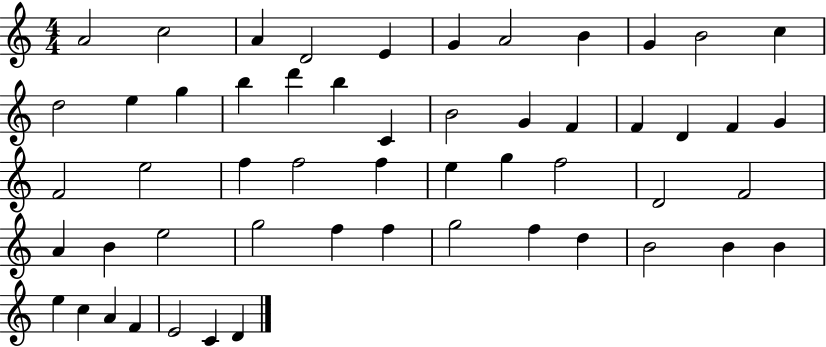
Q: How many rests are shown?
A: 0